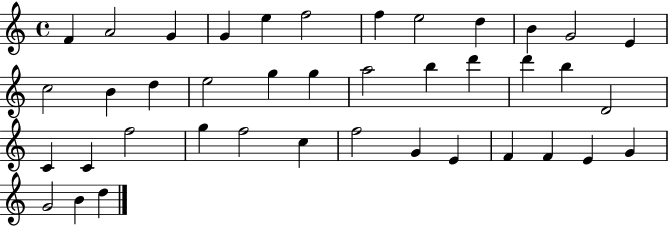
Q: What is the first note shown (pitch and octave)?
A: F4